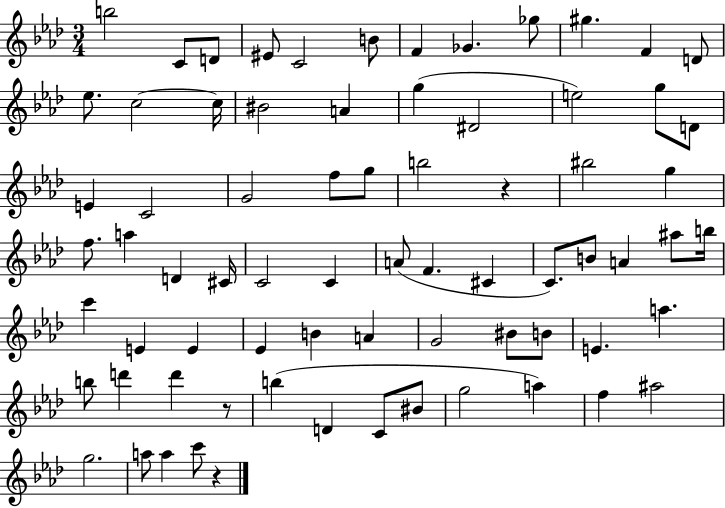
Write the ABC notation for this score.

X:1
T:
M:3/4
L:1/8
K:Ab
=b4 C =D | ^E C4 =B | F2 _G3 _g | ^g3 F2 =D |
e3/2 c4- c/2 | ^B4 =A2 | (g2 ^D4 | =e4) g =D |
=E2 C4 | G4 f g | =b4 z2 | ^b4 g2 |
f3/2 =a2 =D2 ^C/2 | C4 C2 | (=A F3 ^C2 | C3/2) =B =A2 ^a =b/2 |
c'2 =E2 =E2 | E2 =B2 =A2 | G4 ^B =B | =E3 =a3 |
=b =d'2 =d'2 z | (=b2 =D2 C ^B | g4 =a2) | f2 ^a4 |
g6 | =a =a2 c' z2 |]